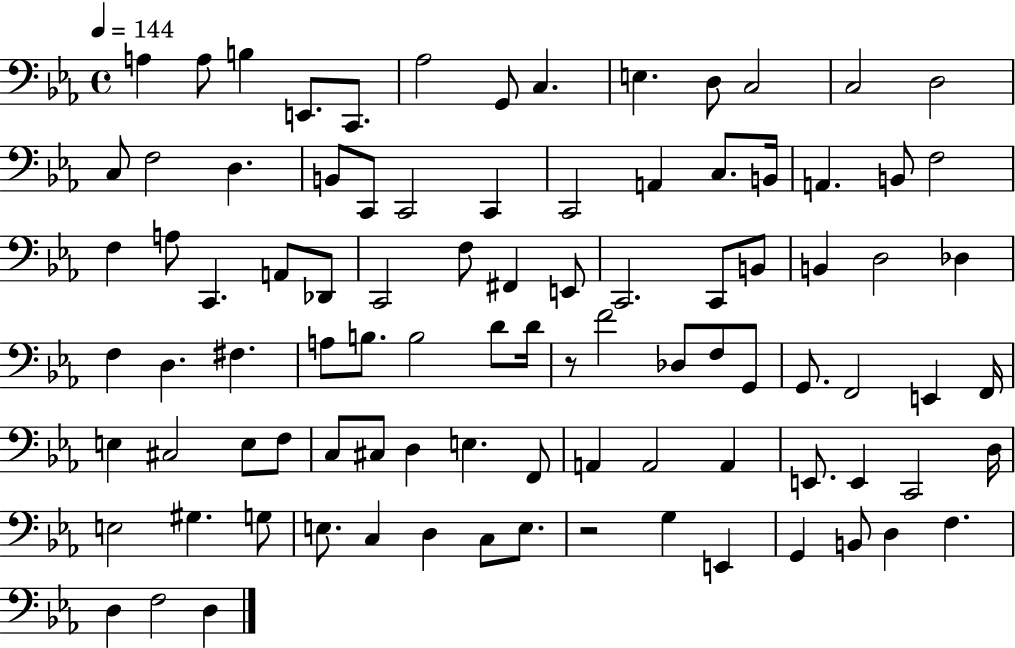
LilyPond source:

{
  \clef bass
  \time 4/4
  \defaultTimeSignature
  \key ees \major
  \tempo 4 = 144
  a4 a8 b4 e,8. c,8. | aes2 g,8 c4. | e4. d8 c2 | c2 d2 | \break c8 f2 d4. | b,8 c,8 c,2 c,4 | c,2 a,4 c8. b,16 | a,4. b,8 f2 | \break f4 a8 c,4. a,8 des,8 | c,2 f8 fis,4 e,8 | c,2. c,8 b,8 | b,4 d2 des4 | \break f4 d4. fis4. | a8 b8. b2 d'8 d'16 | r8 f'2 des8 f8 g,8 | g,8. f,2 e,4 f,16 | \break e4 cis2 e8 f8 | c8 cis8 d4 e4. f,8 | a,4 a,2 a,4 | e,8. e,4 c,2 d16 | \break e2 gis4. g8 | e8. c4 d4 c8 e8. | r2 g4 e,4 | g,4 b,8 d4 f4. | \break d4 f2 d4 | \bar "|."
}